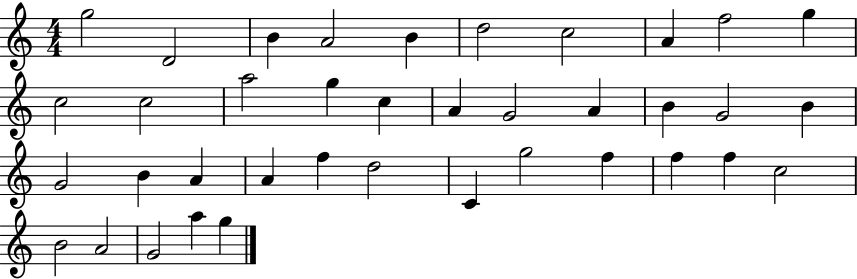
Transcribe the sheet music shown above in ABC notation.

X:1
T:
M:4/4
L:1/8
K:C
g4 D4 | B2 A4 B2 | d4 c4 | A2 f4 g2 |
c4 c4 | a4 g2 c2 | A2 G4 A2 | B2 G4 B2 |
G4 B2 A2 | A2 f2 d4 | C2 g4 f2 | f2 f2 c4 |
B4 A4 | G4 a2 g2 |]